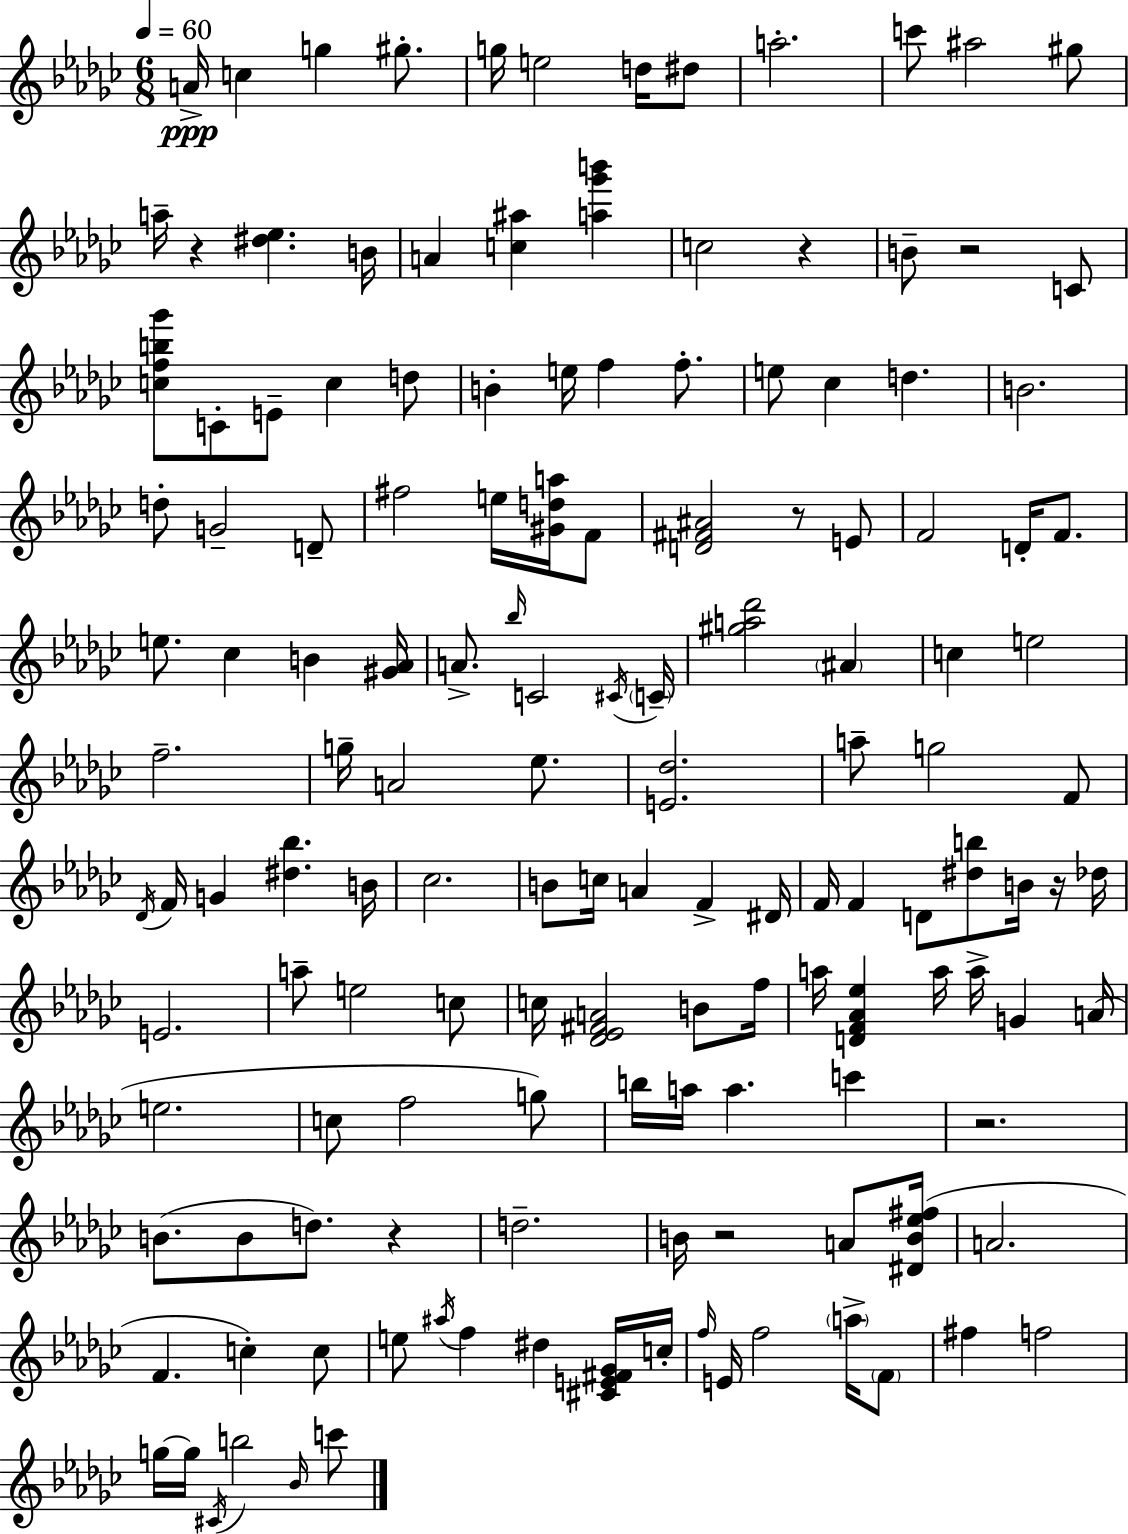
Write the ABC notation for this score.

X:1
T:
M:6/8
L:1/8
Q:1/4=60
K:Ebm
!ppp!!accent!=A/2 =c2 =g2 .^g3/2 | =g/2 =e4 =d/2 ^d | .=a6 | =c' ^a4 ^g |
!tenuto!=a/2 z2 [^de]3 =B/2 | =A2 [=c^a]2 [=ag'=b']2 | =c4 z2 | !tenuto!=B z4 =C |
[=cf=bg'] .=C !tenuto!=E =c2 =d | .=B2 =e/2 f2 .f3/2 | =e c2 =d3 | =B6 |
.=d !tenuto!=G4 !tenuto!=D | ^f4 =e/2 [^G=d=a]/2 =F | [=D^F^A]4 z =E | F4 .=D/2 F3/2 |
=e3/2 c2 =B2 [^GA]/2 | !accent!=A3/2 {b/2} =C4 {/^C/2} !tenuto!=C/2 | [^g=ad']4 ^A2 | =c2 =e4 |
!tenuto!f6 | !tenuto!=g/2 =A4 e3/2 | [=Ed]6 | !tenuto!=a =g4 F |
{/D/2} F/2 =G2 [^db]3 =B/2 | c6 | =B =c/2 =A2 !accent!F2 ^D/2 | F/2 F2 =D [^d=b] =B/2 z/2 _d/2 |
=E6 | !tenuto!=a =e4 =c | =c/2 [DE^F=A]4 =B =f/2 | =a/2 [=DF_Ae]2 =a/2 !accent!=a/2 =G2 (=A/2 |
=e6 | =c f4 =g) | =b/2 =a/2 =a3 =c'2 | z6 |
(=B3/2 =B =d3/2) z2 | !tenuto!=d6 | =B/2 z4 =A ([^D=Be^f]/2 | =A6 |
F3 .=c2) =c | =e {/^a/2} f2 ^d2 [^C=E^FG]/2 .=c/2 | {f/2} =E/2 f4 !accent!=a/2 F | ^f2 =f4 |
=g/2- =g/2 {/^C/2} =b4 {_B/2} =c' |]